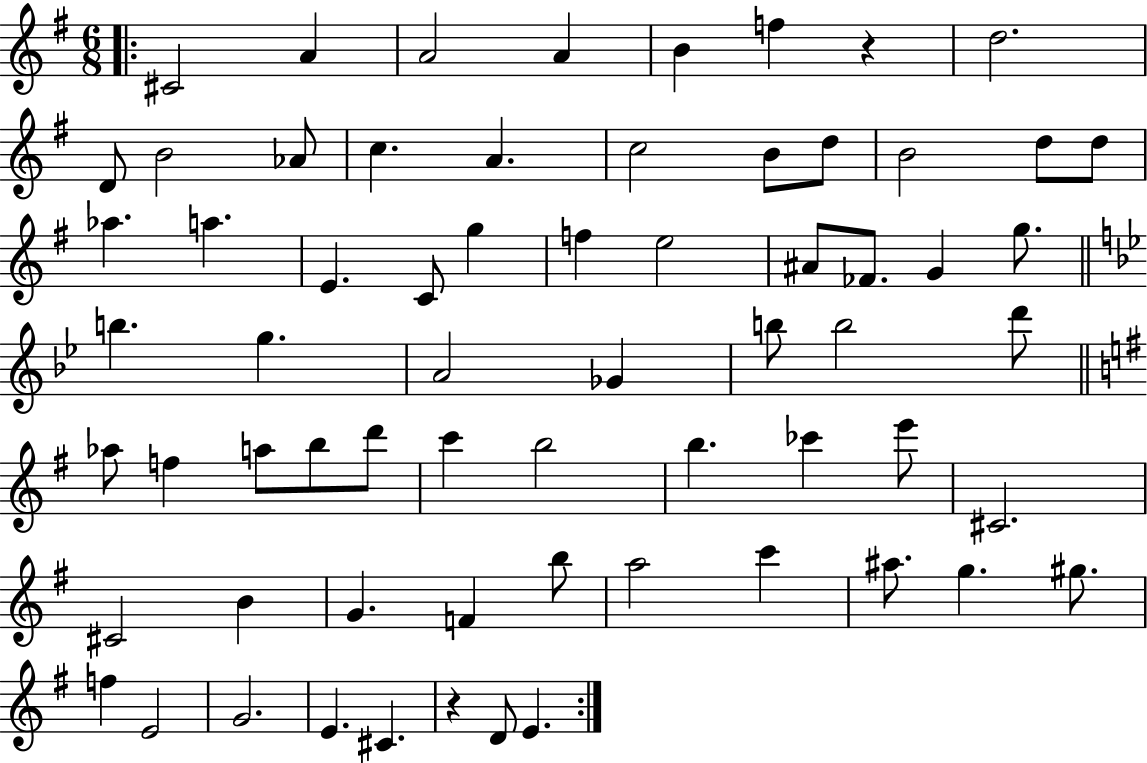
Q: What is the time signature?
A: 6/8